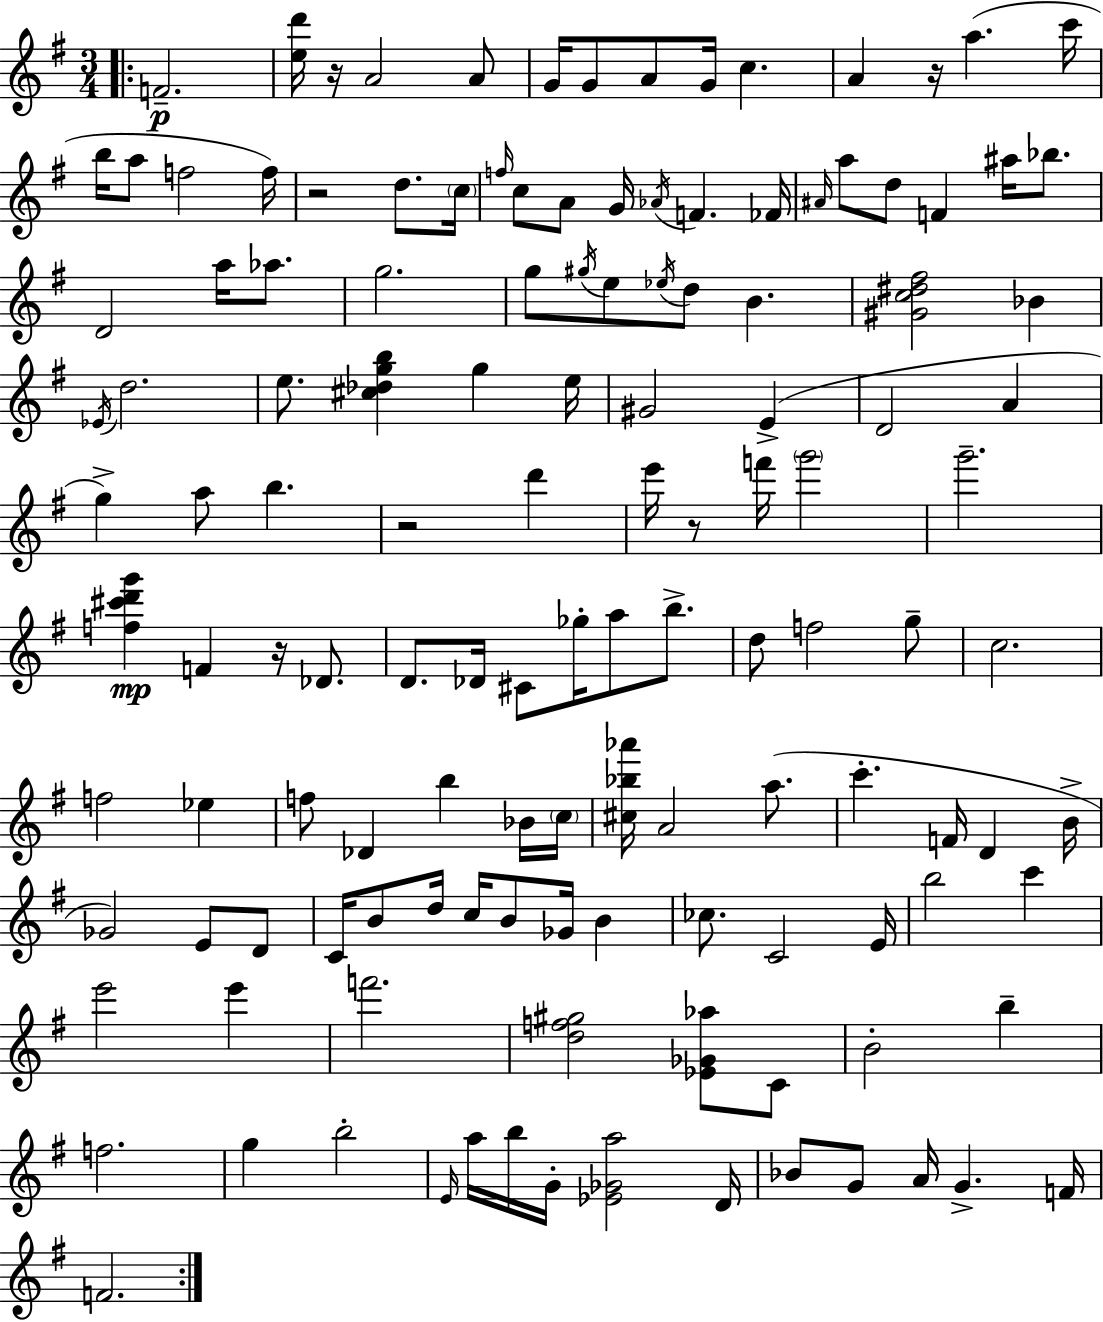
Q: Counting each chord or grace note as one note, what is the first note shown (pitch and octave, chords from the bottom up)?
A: F4